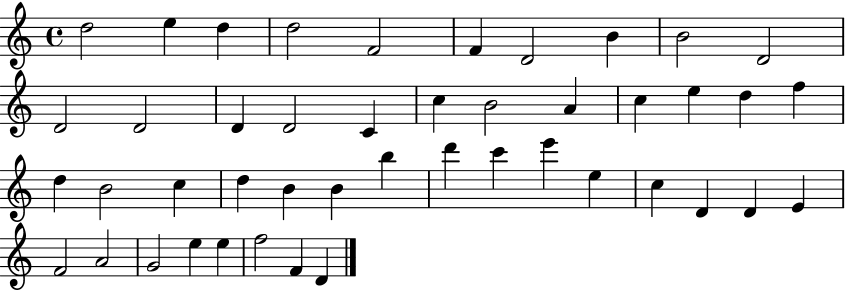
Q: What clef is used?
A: treble